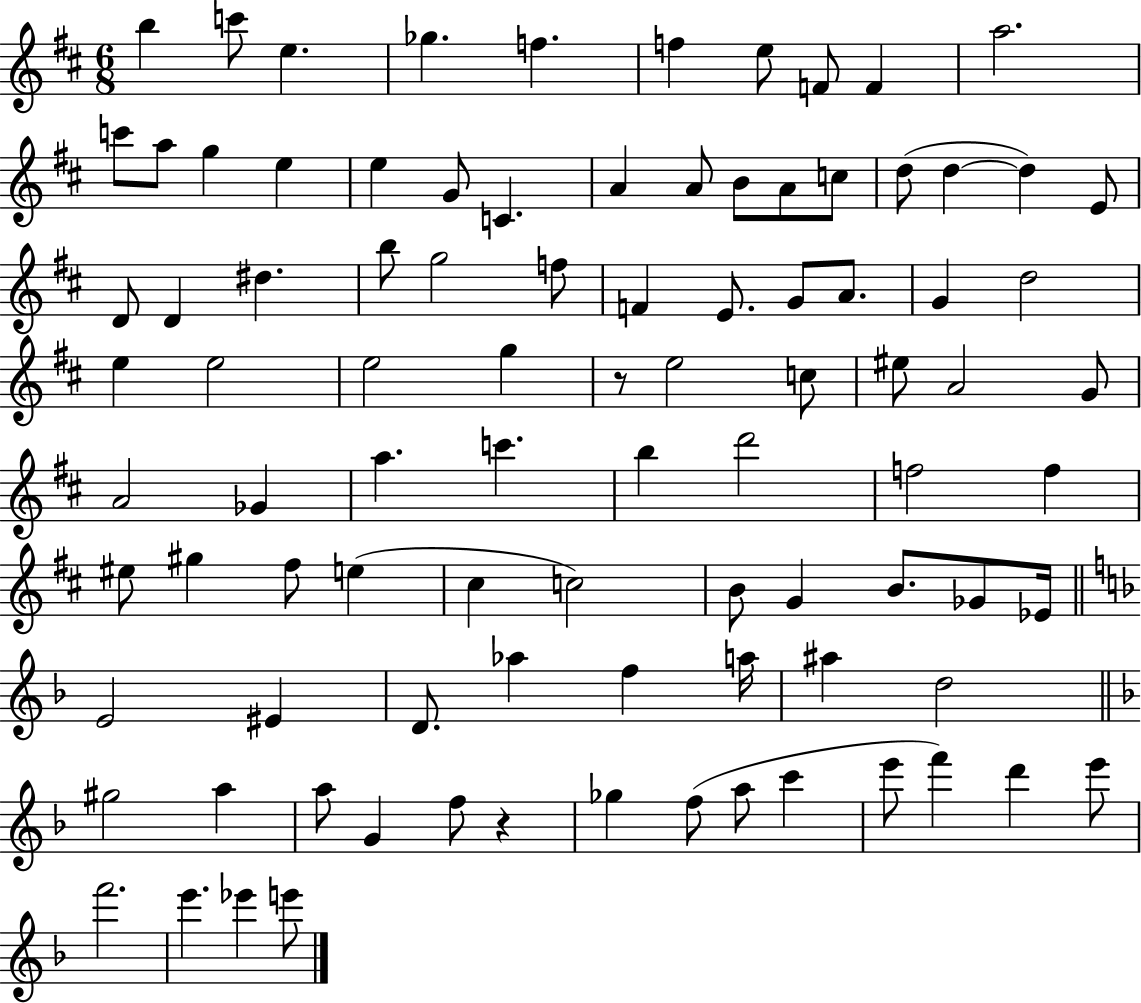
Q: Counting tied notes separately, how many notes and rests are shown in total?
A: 93